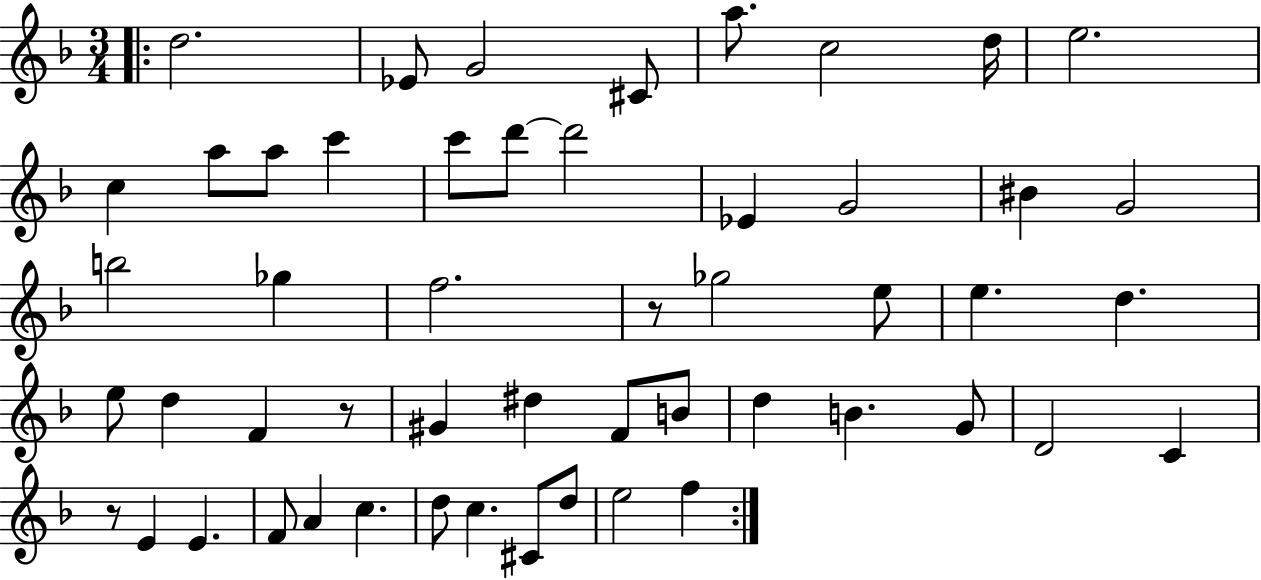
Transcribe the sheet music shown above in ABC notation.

X:1
T:
M:3/4
L:1/8
K:F
|: d6 | _E G4 ^C | a3/2 c4 d/2 | e6 |
c2 a a c'2 | c' d'- d'4 | _E2 G4 | ^B2 G4 |
=b4 _g2 | f6 | z _g4 e | e3 d3 |
e d2 F2 z | ^G2 ^d2 F =B | d2 =B3 G | D4 C2 |
z E2 E3 | F A2 c3 | d c3 ^C d | e4 f2 :|